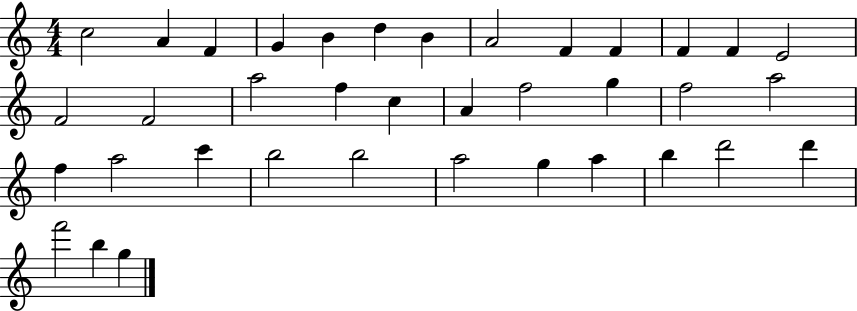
C5/h A4/q F4/q G4/q B4/q D5/q B4/q A4/h F4/q F4/q F4/q F4/q E4/h F4/h F4/h A5/h F5/q C5/q A4/q F5/h G5/q F5/h A5/h F5/q A5/h C6/q B5/h B5/h A5/h G5/q A5/q B5/q D6/h D6/q F6/h B5/q G5/q